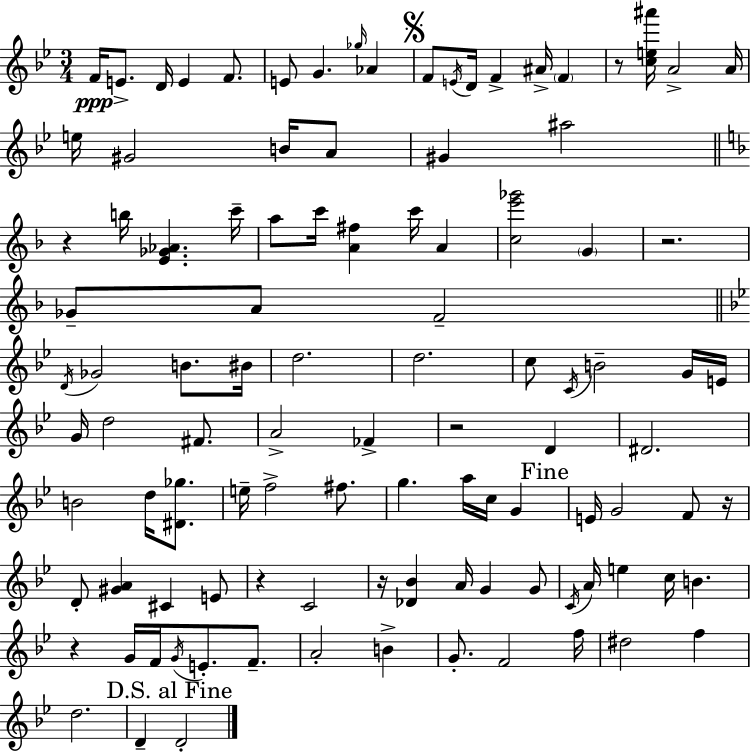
X:1
T:
M:3/4
L:1/8
K:Bb
!ppp!F/2 !accent!=E3/2 D/2 =E2 F3/2 | =E G3 {_g/2} _A2 !segno!| F {/=E/2} D/2 !accent!F2 !accent!^A/2 F2 | z [c=e^a']/2 !accent!=A4 =A/2 |
=e/2 ^G4 =B/2 A | ^G2 ^a4 ||
K:F
z2 =b/2 [E_G_A]3 !tenuto!c'/2 | a c'/2 [A^f]2 c'/2 A2 | [ce'_g']4 =G2 | z6 |
!tenuto!_G A !tenuto!F4 ||
K:Bb
{/D/2} _G4 =B3/2 ^B/2 | d6 | d6 | c {/C/2} !tenuto!=B4 G/2 =E/2 |
G/2 d4 ^F3/2 | !accent!A4 !accent!_F2 | z4 D2 | ^D6 |
=B4 d/2 [^D_g]3/2 | !tenuto!=e/2 !accent!f4 ^f3/2 | g3 a/2 c/2 G2 "^Fine"| =E/2 G4 F z/2 |
.D [^GA]2 ^C2 =E | z2 C4 | z/2 [_DB]2 A/2 G2 G | {/C/2} A/2 =e2 c/2 =B3 |
z2 G/2 F/2 {/G/2} .=E3/2 !tenuto!F3/2 | .A4 !accent!=B2 | .G3/2 F4 f/2 | ^d4 f2 |
d6 | !tenuto!D2 .D4 "^D.S. al Fine"|]